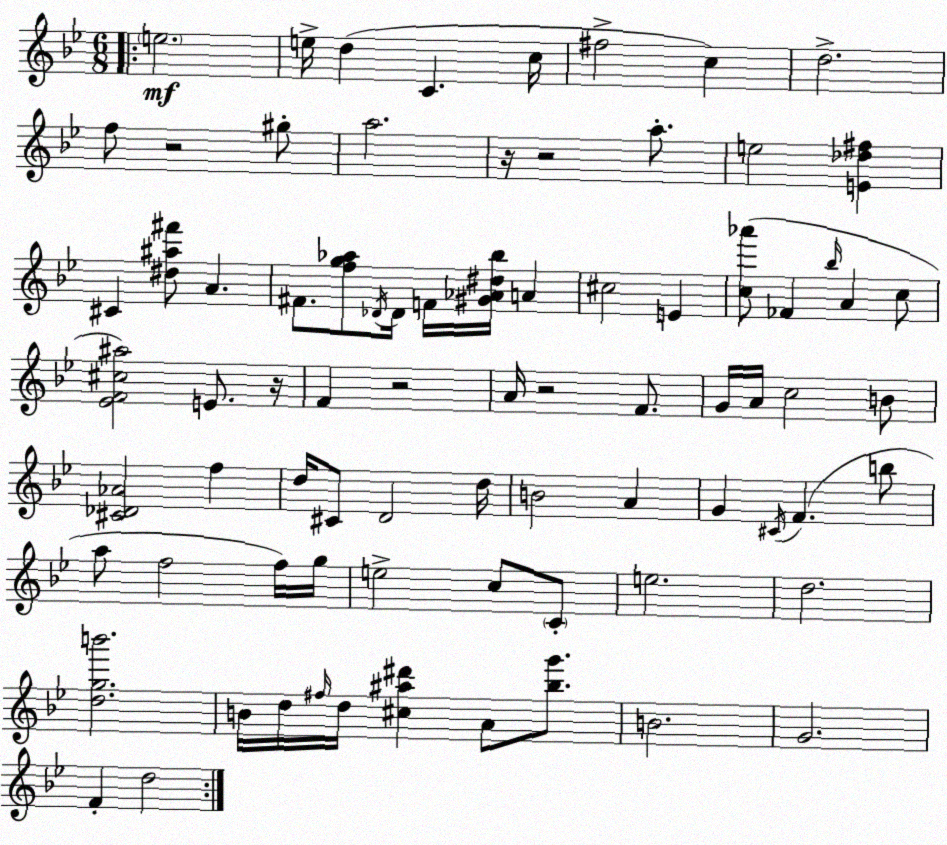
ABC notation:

X:1
T:
M:6/8
L:1/8
K:Bb
|: !mf!=e6 | !accent!=e/2 (d2 C3 c/2 | !accent!^f4 c2) | !accent!d6 |
f z4 .^g | a6 | z/2 z4 .a3/2 | =e4 [=E_d^f]2 |
^C2 [^d^a^f'] =A3 | ^F3/2 [=fg_a] {/_D/2} _D/2 =F/2 [^G_A^db]/2 =A2 | ^c4 =E2 | ([c_a'] _F2 {b/2} =A2 c |
[EF^c^a]4) =E3/2 z/2 | F2 z4 | A/2 z4 F3/2 | G/2 A/2 c4 =B |
[^C_D_A]4 f2 | d/2 ^C D4 d/2 | =B4 A2 | G2 {/^C/2} (F3 =b |
a f4 f/2) g/2 | !accent!=e4 c .C | =e6 | d6 |
[dg=b']6 | =B/2 d/2 {^f/2} d/2 [^c^a^d']2 =A [_bg']3/2 | =B6 | G6 |
.F2 d4 :|